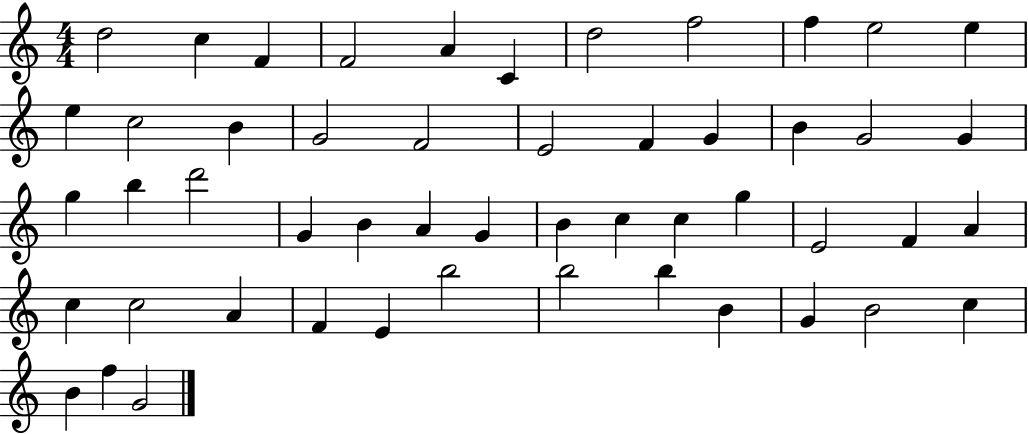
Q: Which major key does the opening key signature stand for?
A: C major